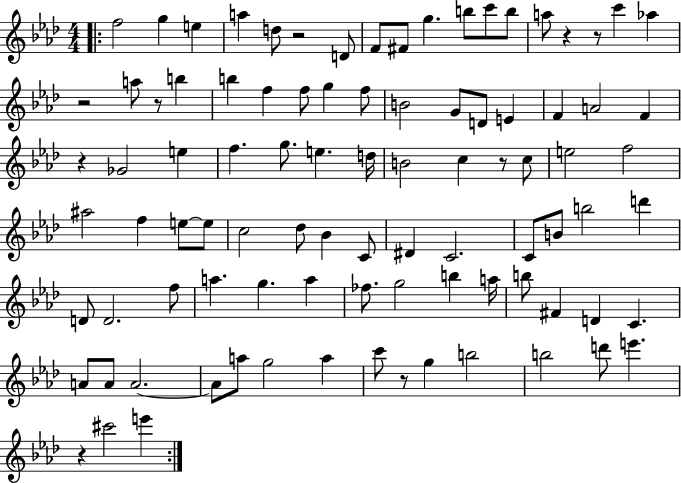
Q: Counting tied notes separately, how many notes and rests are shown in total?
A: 92